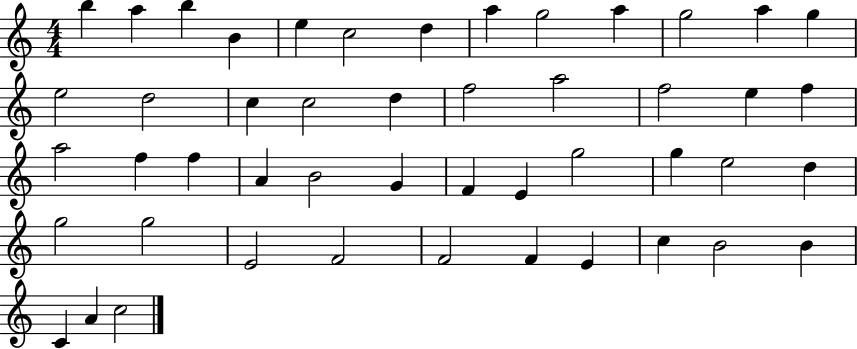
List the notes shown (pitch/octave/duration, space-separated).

B5/q A5/q B5/q B4/q E5/q C5/h D5/q A5/q G5/h A5/q G5/h A5/q G5/q E5/h D5/h C5/q C5/h D5/q F5/h A5/h F5/h E5/q F5/q A5/h F5/q F5/q A4/q B4/h G4/q F4/q E4/q G5/h G5/q E5/h D5/q G5/h G5/h E4/h F4/h F4/h F4/q E4/q C5/q B4/h B4/q C4/q A4/q C5/h